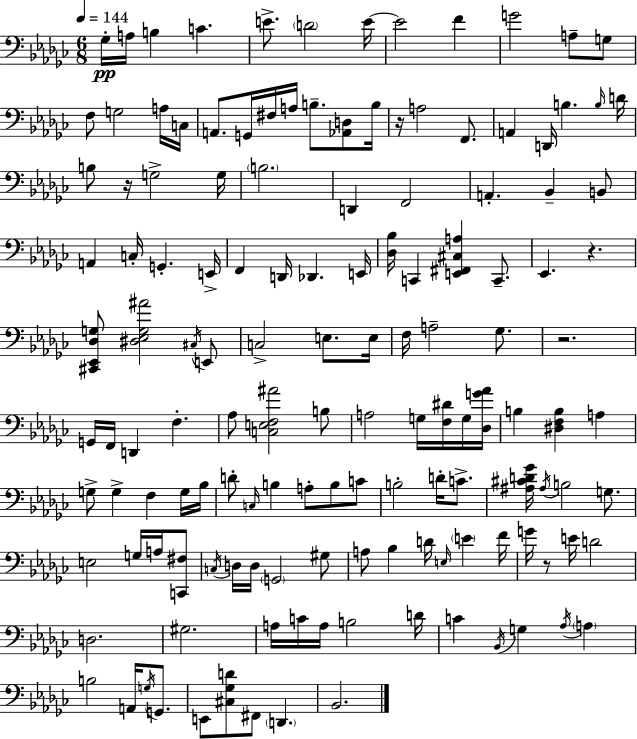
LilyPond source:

{
  \clef bass
  \numericTimeSignature
  \time 6/8
  \key ees \minor
  \tempo 4 = 144
  ges16-.\pp a16 b4 c'4. | e'8.-> \parenthesize d'2 e'16~ | e'2 f'4 | g'2 a8-- g8 | \break f8 g2 a16 c16 | a,8. g,16 fis16 a16 b8.-- <aes, d>8 b16 | r16 a2 f,8. | a,4 d,16 b4. \grace { b16 } d'16 | \break b8 r16 g2-> g16 | \parenthesize b2. | d,4 f,2 | a,4.-. bes,4-- b,8 | \break a,4 c16-. g,4.-. e,16-> | f,4 d,16 des,4. e,16 | <des bes>16 c,4 <e, fis, cis a>4 c,8.-- | ees,4. r4. | \break <cis, ees, des g>8 <dis ees g ais'>2 \acciaccatura { cis16 } e,8 | c2-> e8. e16 | f16 a2-- ges8. | r2. | \break g,16 f,16 d,4 f4.-. | aes8 <c e f ais'>2 b8 | a2 g16 <f dis'>16 g16 <des g' aes'>16 | b4 <dis f b>4 a4 | \break g8-> g4-> f4 g16 bes16 | d'8-. \grace { c16 } b4 a8-. b8 c'8 | b2-. d'16-. c'8.-> | <ais cis' d' ges'>16 \acciaccatura { ais16 } b2 g8. | \break e2 g16 a16 <c, fis>8 | \acciaccatura { c16 } d16 d16 \parenthesize g,2 gis8 | a8 bes4 d'16 \grace { e16 } \parenthesize e'4 f'16 | g'16 r8 e'16 d'2 | \break d2. | gis2. | a16 c'16 a16 b2 d'16 | c'4 \acciaccatura { bes,16 } g4 \acciaccatura { aes16 } \parenthesize a4 | \break b2 a,16 \acciaccatura { g16 } g,8. | e,8 <cis ges d'>8 fis,8 \parenthesize d,4. | bes,2. | \bar "|."
}